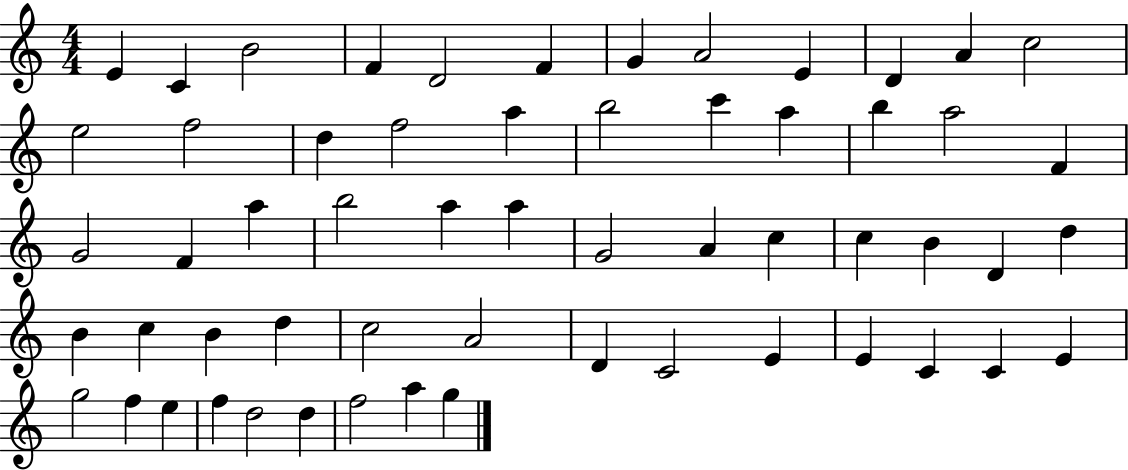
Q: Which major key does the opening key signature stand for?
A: C major